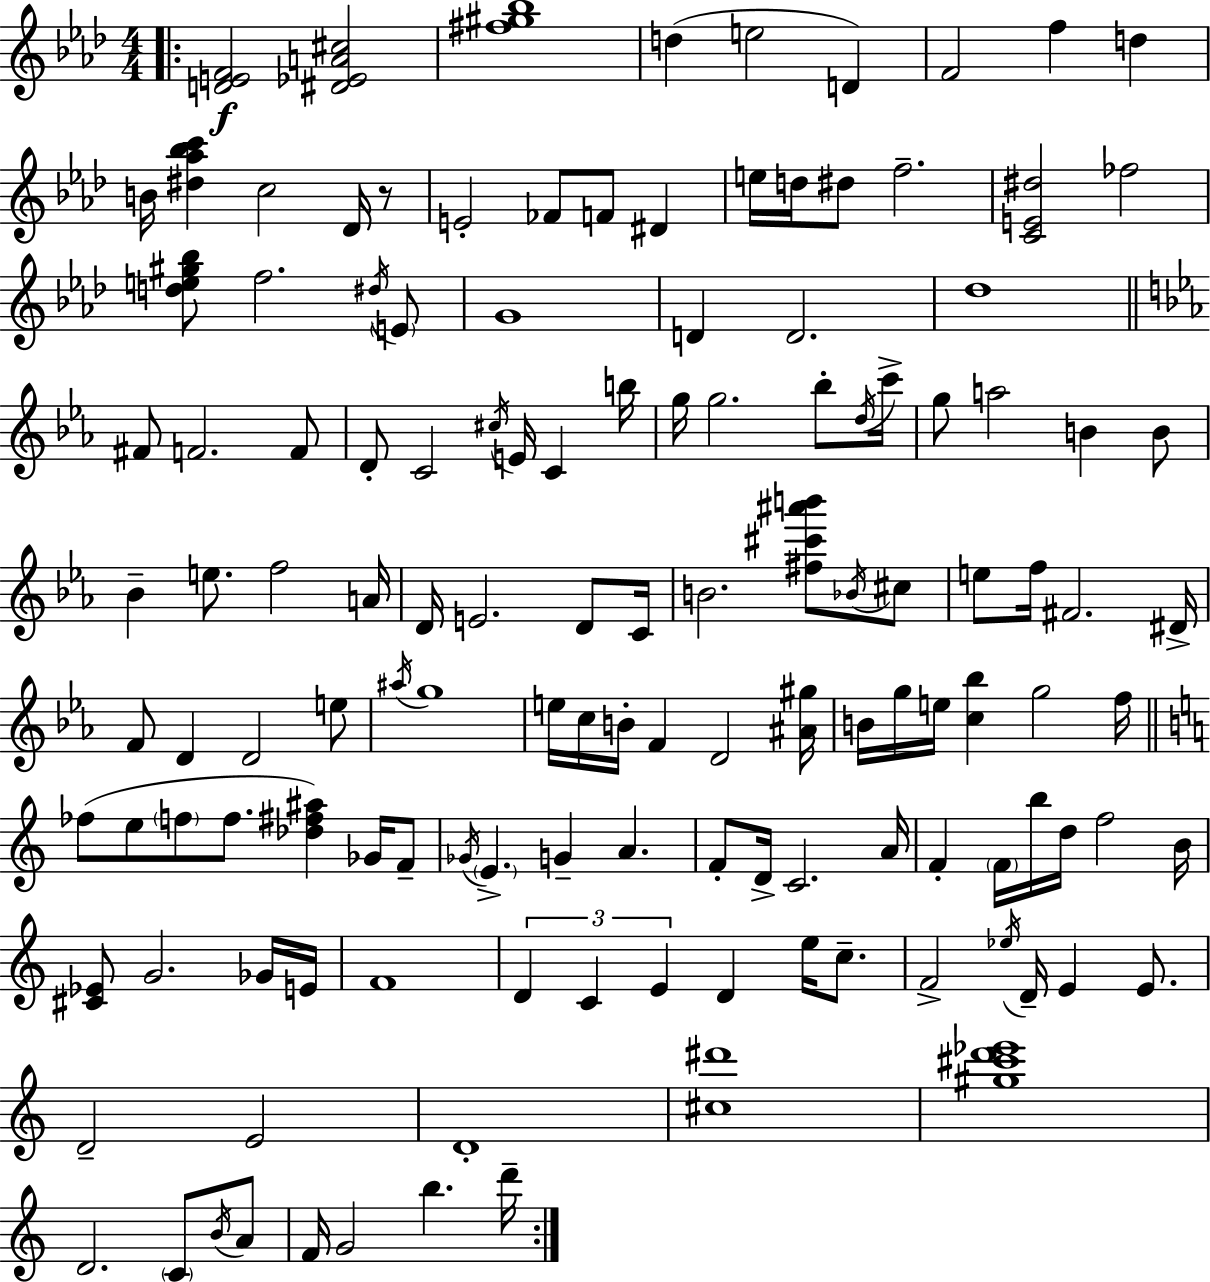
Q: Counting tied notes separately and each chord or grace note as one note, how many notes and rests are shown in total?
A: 134